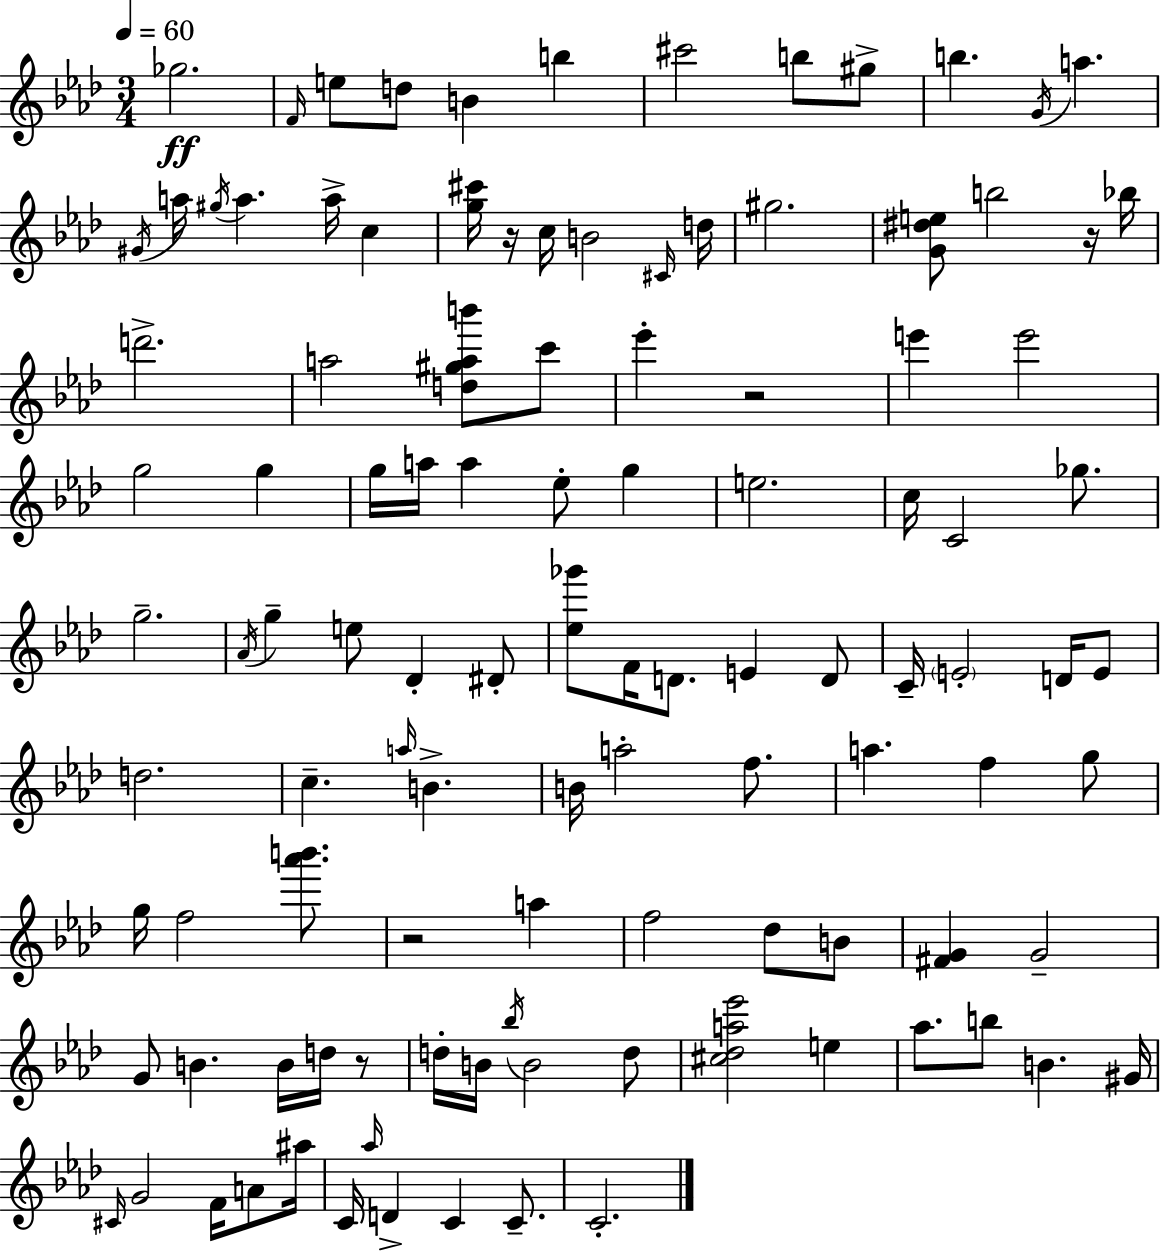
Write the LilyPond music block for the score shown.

{
  \clef treble
  \numericTimeSignature
  \time 3/4
  \key aes \major
  \tempo 4 = 60
  ges''2.\ff | \grace { f'16 } e''8 d''8 b'4 b''4 | cis'''2 b''8 gis''8-> | b''4. \acciaccatura { g'16 } a''4. | \break \acciaccatura { gis'16 } a''16 \acciaccatura { gis''16 } a''4. a''16-> c''4 | <g'' cis'''>16 r16 c''16 b'2 \grace { cis'16 } d''16 | gis''2. | <g' dis'' e''>8 b''2 r16 bes''16 | \break d'''2.-> | a''2 <d'' gis'' a'' b'''>8 c'''8 | ees'''4-. r2 | e'''4 e'''2 | \break g''2 g''4 | g''16 a''16 a''4 ees''8-. g''4 | e''2. | c''16 c'2 ges''8. | \break g''2.-- | \acciaccatura { aes'16 } g''4-- e''8 des'4-. dis'8-. | <ees'' ges'''>8 f'16 d'8. e'4 d'8 | c'16-- \parenthesize e'2-. d'16 e'8 | \break d''2. | c''4.-- \grace { a''16 } b'4.-> | b'16 a''2-. f''8. | a''4. f''4 g''8 | \break g''16 f''2 <aes''' b'''>8. | r2 a''4 | f''2 des''8 b'8 | <fis' g'>4 g'2-- | \break g'8 b'4. b'16 d''16 r8 | d''16-. b'16 \acciaccatura { bes''16 } b'2 d''8 | <cis'' des'' a'' ees'''>2 e''4 | aes''8. b''8 b'4. gis'16 | \break \grace { cis'16 } g'2 f'16 a'8 ais''16 | c'16 \grace { aes''16 } d'4-> c'4 c'8.-- | c'2.-. | \bar "|."
}